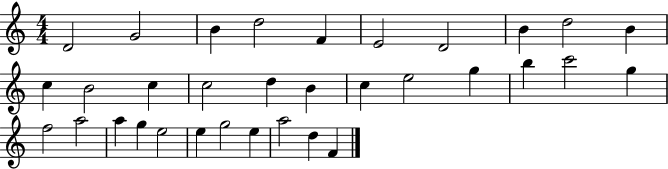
X:1
T:
M:4/4
L:1/8
K:C
D4 G4 | B2 d4 F2 | E4 D4 | B2 d4 B2 |
c2 B4 c2 | c4 d2 B2 | c2 e4 g2 | b2 c'4 g2 |
f4 a4 | a2 g2 e4 | e2 g4 e2 | a4 d2 F2 |]